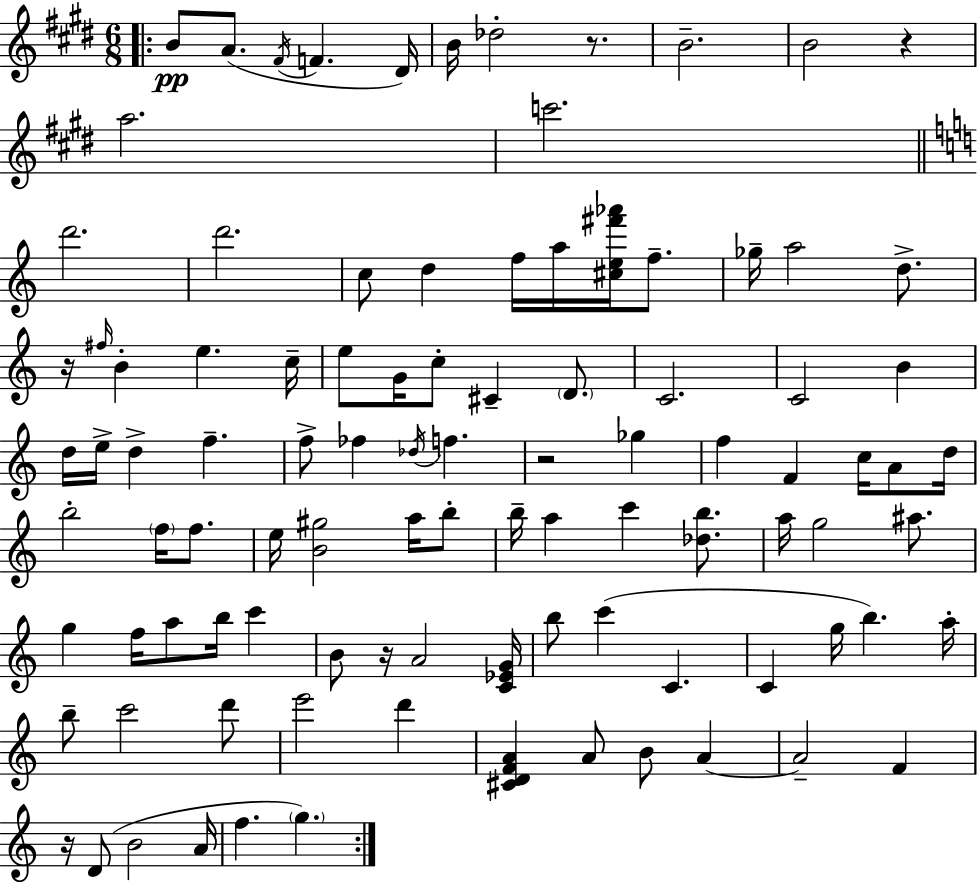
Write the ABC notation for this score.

X:1
T:
M:6/8
L:1/8
K:E
|: !pp!B (A3/2 {/F/2} =F3 D/2) | B/2 ._d4 z3/2 | !tenuto!B6 | B4 z2 |
a6 | =c'6 ||
K:Am
d'6 | d'6 | c d2 f/2 a/2 [^ce^f'_a']/2 !tenuto!=f3/2 | !tenuto!_g/2 a4 !accent!d3/2 |
z/2 {^f/2} .B2 e3 !tenuto!c/2 | e G/2 .c !tenuto!^C2 D3/2 | C6 | C4 B2 |
d/2 !accent!e/2 !accent!d2 !tenuto!f3 | !accent!f _f2 {/_d/2} =f3 | z4 _g2 | f2 F2 c/2 A d/2 |
.b4 f/2 f3/2 | e/2 [B^g]4 a/2 .b | !tenuto!b/2 a2 c'2 [_db]3/2 | a/2 g4 ^a3/2 |
g2 f/2 a b/2 c'2 | B z/2 A4 [C_EG]/2 | b (c'2 C3 | C2 g/2 b3) .a/2 |
!tenuto!b c'4 d' | e'4 d'2 | [^CDFA]2 A B A2- | !tenuto!A4 F2 |
z/2 (D B4 A/2 | f3 g3) :|